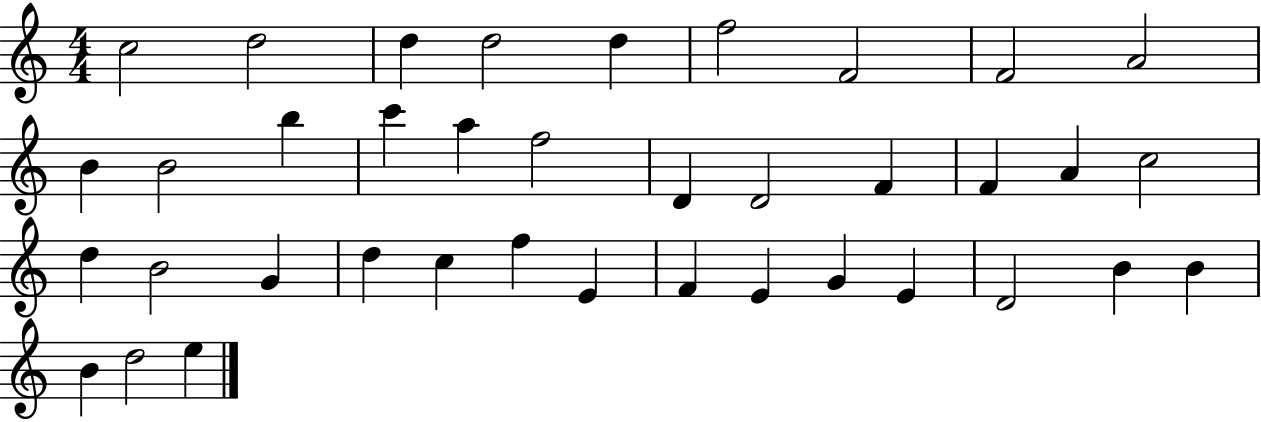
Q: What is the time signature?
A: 4/4